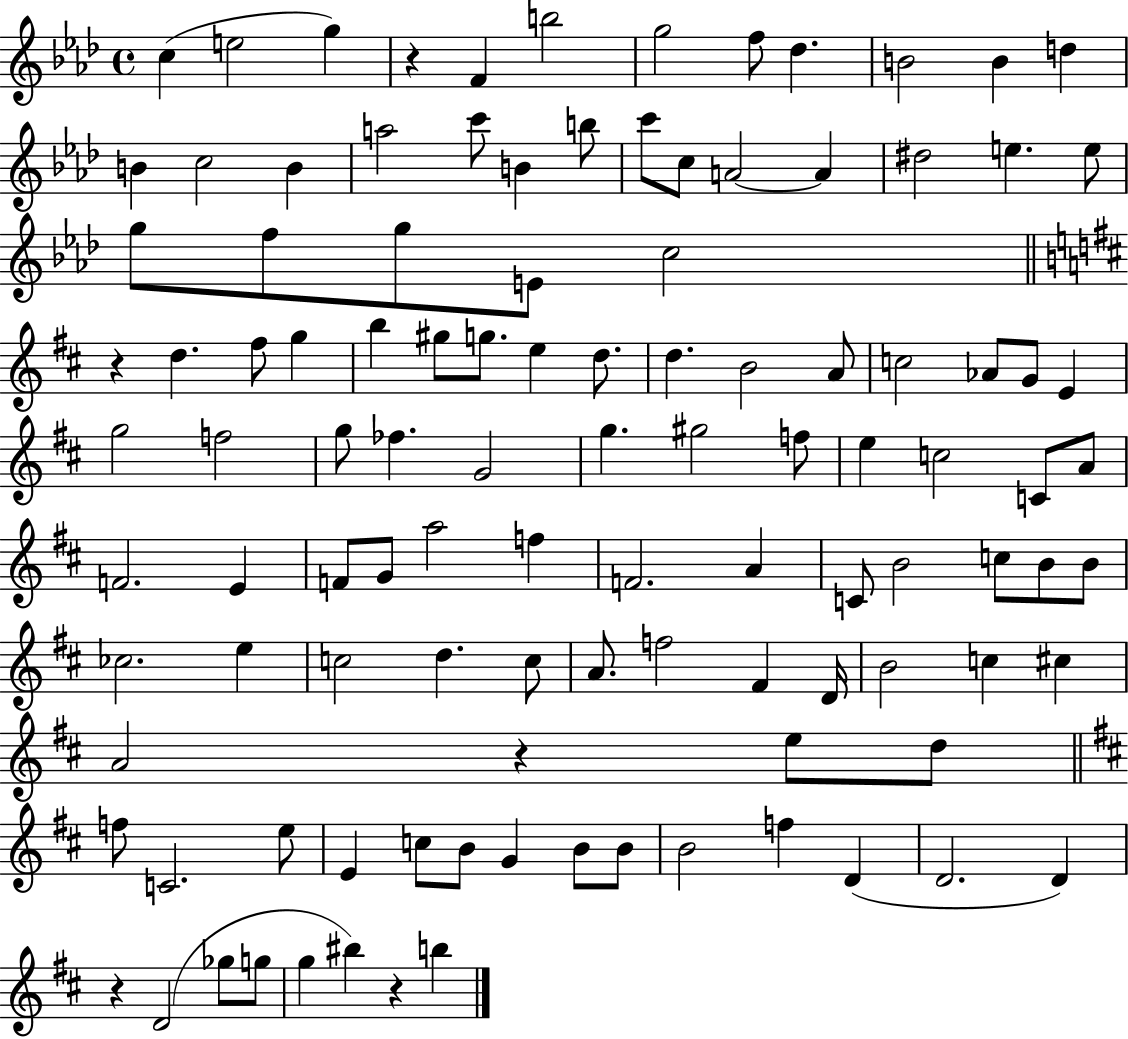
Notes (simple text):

C5/q E5/h G5/q R/q F4/q B5/h G5/h F5/e Db5/q. B4/h B4/q D5/q B4/q C5/h B4/q A5/h C6/e B4/q B5/e C6/e C5/e A4/h A4/q D#5/h E5/q. E5/e G5/e F5/e G5/e E4/e C5/h R/q D5/q. F#5/e G5/q B5/q G#5/e G5/e. E5/q D5/e. D5/q. B4/h A4/e C5/h Ab4/e G4/e E4/q G5/h F5/h G5/e Fb5/q. G4/h G5/q. G#5/h F5/e E5/q C5/h C4/e A4/e F4/h. E4/q F4/e G4/e A5/h F5/q F4/h. A4/q C4/e B4/h C5/e B4/e B4/e Cb5/h. E5/q C5/h D5/q. C5/e A4/e. F5/h F#4/q D4/s B4/h C5/q C#5/q A4/h R/q E5/e D5/e F5/e C4/h. E5/e E4/q C5/e B4/e G4/q B4/e B4/e B4/h F5/q D4/q D4/h. D4/q R/q D4/h Gb5/e G5/e G5/q B#5/q R/q B5/q